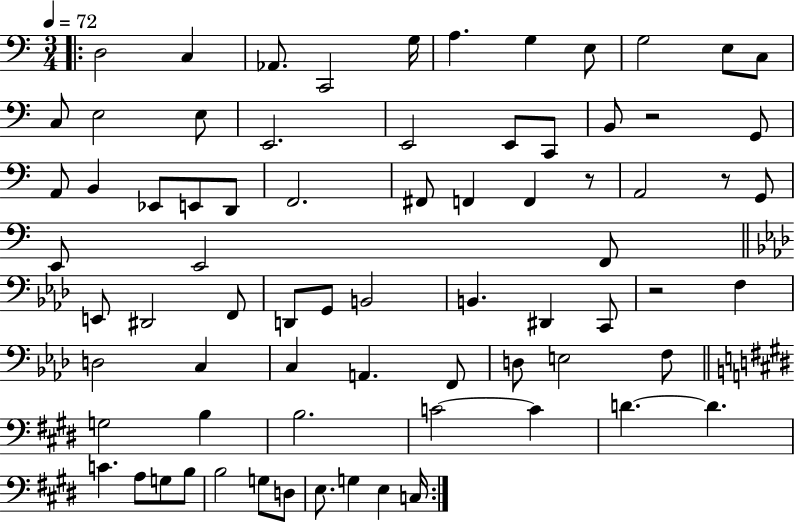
D3/h C3/q Ab2/e. C2/h G3/s A3/q. G3/q E3/e G3/h E3/e C3/e C3/e E3/h E3/e E2/h. E2/h E2/e C2/e B2/e R/h G2/e A2/e B2/q Eb2/e E2/e D2/e F2/h. F#2/e F2/q F2/q R/e A2/h R/e G2/e E2/e E2/h F2/e E2/e D#2/h F2/e D2/e G2/e B2/h B2/q. D#2/q C2/e R/h F3/q D3/h C3/q C3/q A2/q. F2/e D3/e E3/h F3/e G3/h B3/q B3/h. C4/h C4/q D4/q. D4/q. C4/q. A3/e G3/e B3/e B3/h G3/e D3/e E3/e. G3/q E3/q C3/s